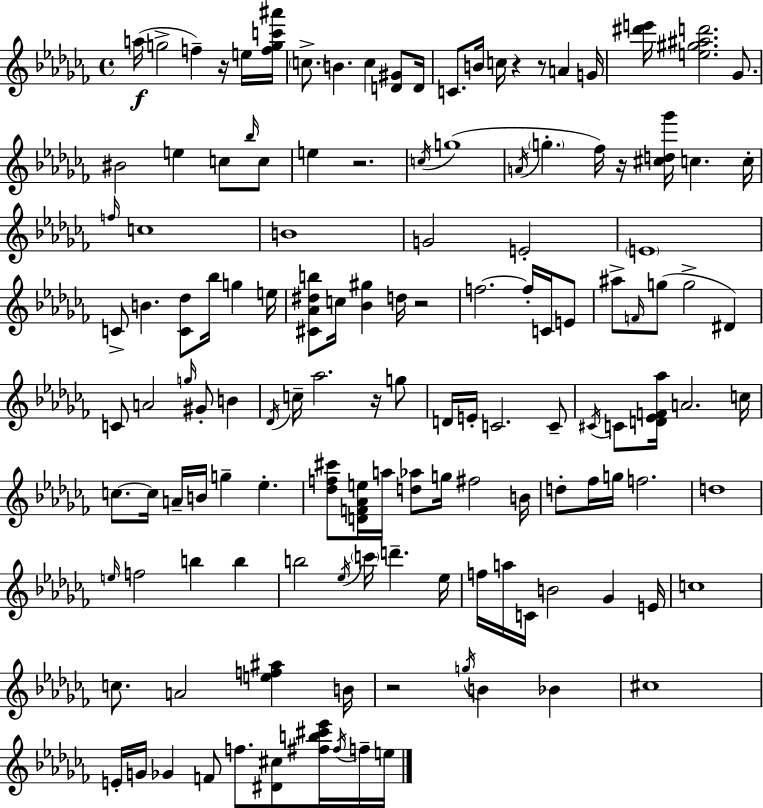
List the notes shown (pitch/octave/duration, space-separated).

A5/s G5/h F5/q R/s E5/s [F5,G5,C6,A#6]/s C5/e. B4/q. C5/q [D4,G#4]/e D4/s C4/e. B4/s C5/s R/q R/e A4/q G4/s [D#6,E6]/s [E5,G#5,A#5,D6]/h. Gb4/e. B#4/h E5/q C5/e {Bb5/s} C5/e E5/q R/h. {C5/s} G5/w {A4/s} G5/q. Fb5/s R/s [C#5,D5,Gb6]/s C5/q. C5/s {F5/s} C5/w B4/w G4/h E4/h E4/w C4/e B4/q. [C4,Db5]/e Bb5/s G5/q E5/s [C#4,Ab4,D#5,B5]/e C5/s [Bb4,G#5]/q D5/s R/h F5/h. F5/s C4/s E4/e A#5/e {F4/s} G5/e G5/h D#4/q C4/e A4/h {G5/s} G#4/e B4/q {Db4/s} C5/s Ab5/h. R/s G5/e D4/s E4/s C4/h. C4/e {C#4/s} C4/e [D4,Eb4,F4,Ab5]/s A4/h. C5/s C5/e. C5/s A4/s B4/s G5/q Eb5/q. [Db5,F5,C#6]/e [D4,F4,Ab4,E5]/s A5/s [D5,Ab5]/e G5/s F#5/h B4/s D5/e Fb5/s G5/s F5/h. D5/w {E5/s} F5/h B5/q B5/q B5/h {Eb5/s} C6/s D6/q. Eb5/s F5/s A5/s C4/s B4/h Gb4/q E4/s C5/w C5/e. A4/h [E5,F5,A#5]/q B4/s R/h {G5/s} B4/q Bb4/q C#5/w E4/s G4/s Gb4/q F4/e F5/e. [D#4,C#5]/e [F#5,B5,C#6,Eb6]/s {F#5/s} F5/s E5/s